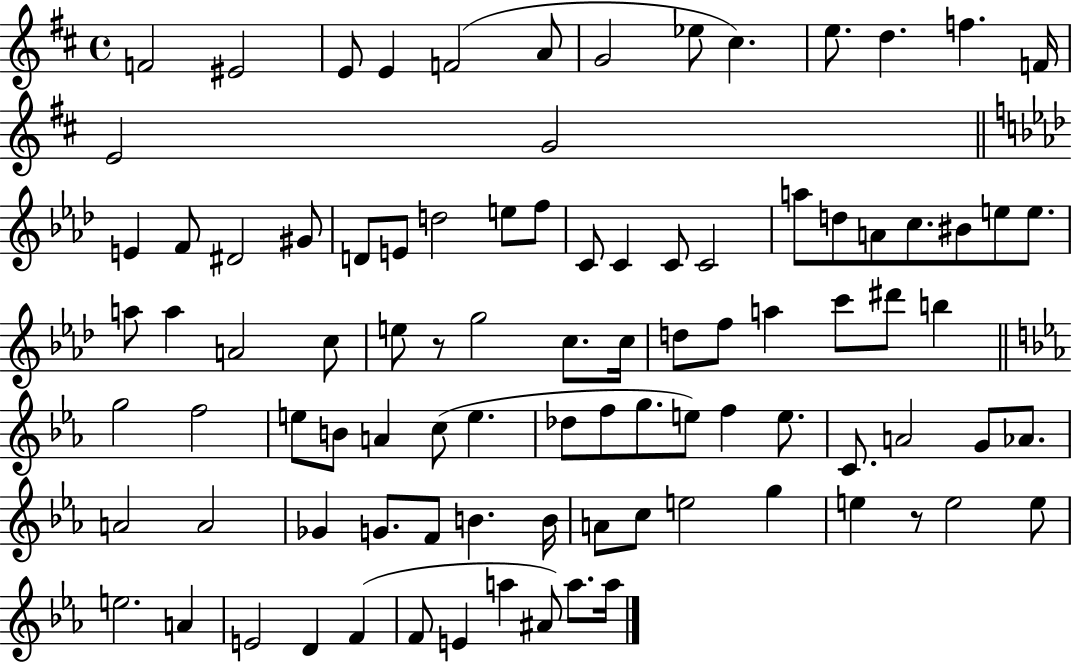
{
  \clef treble
  \time 4/4
  \defaultTimeSignature
  \key d \major
  f'2 eis'2 | e'8 e'4 f'2( a'8 | g'2 ees''8 cis''4.) | e''8. d''4. f''4. f'16 | \break e'2 g'2 | \bar "||" \break \key aes \major e'4 f'8 dis'2 gis'8 | d'8 e'8 d''2 e''8 f''8 | c'8 c'4 c'8 c'2 | a''8 d''8 a'8 c''8. bis'8 e''8 e''8. | \break a''8 a''4 a'2 c''8 | e''8 r8 g''2 c''8. c''16 | d''8 f''8 a''4 c'''8 dis'''8 b''4 | \bar "||" \break \key c \minor g''2 f''2 | e''8 b'8 a'4 c''8( e''4. | des''8 f''8 g''8. e''8) f''4 e''8. | c'8. a'2 g'8 aes'8. | \break a'2 a'2 | ges'4 g'8. f'8 b'4. b'16 | a'8 c''8 e''2 g''4 | e''4 r8 e''2 e''8 | \break e''2. a'4 | e'2 d'4 f'4( | f'8 e'4 a''4 ais'8) a''8. a''16 | \bar "|."
}